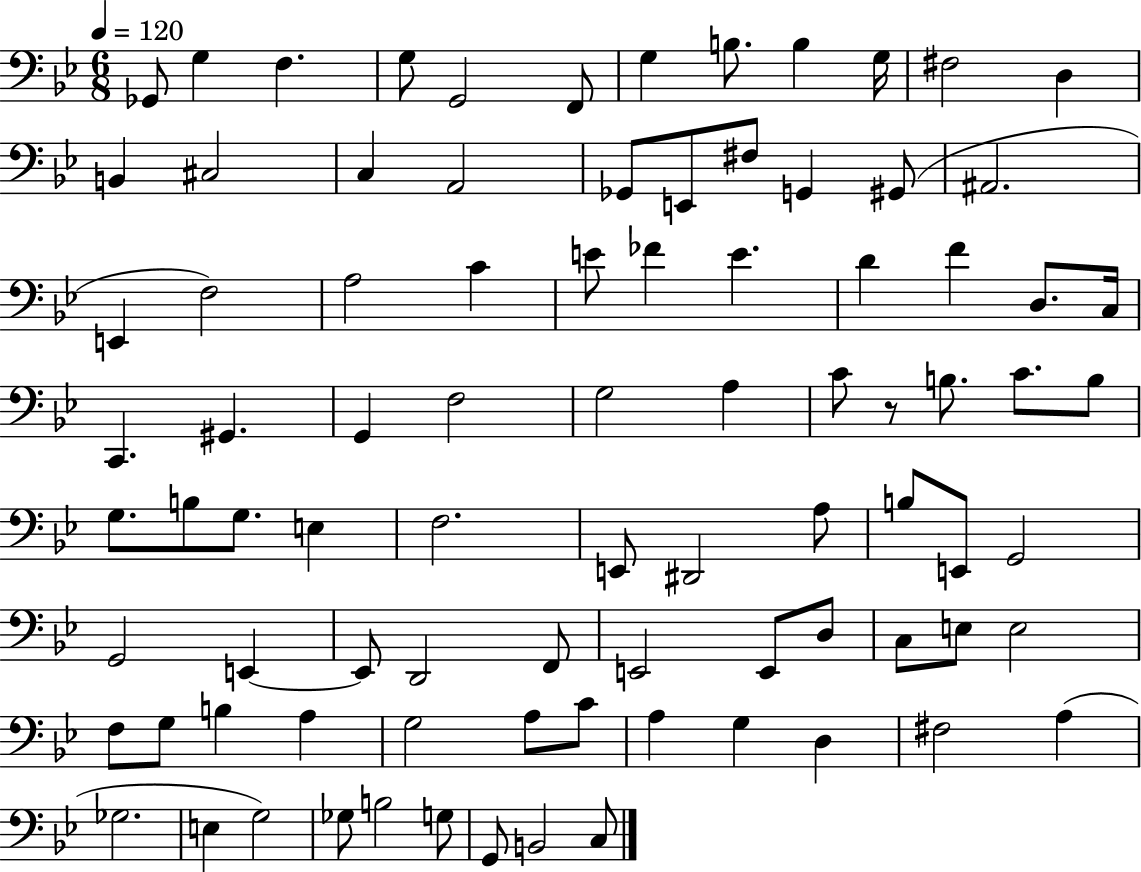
Gb2/e G3/q F3/q. G3/e G2/h F2/e G3/q B3/e. B3/q G3/s F#3/h D3/q B2/q C#3/h C3/q A2/h Gb2/e E2/e F#3/e G2/q G#2/e A#2/h. E2/q F3/h A3/h C4/q E4/e Fb4/q E4/q. D4/q F4/q D3/e. C3/s C2/q. G#2/q. G2/q F3/h G3/h A3/q C4/e R/e B3/e. C4/e. B3/e G3/e. B3/e G3/e. E3/q F3/h. E2/e D#2/h A3/e B3/e E2/e G2/h G2/h E2/q E2/e D2/h F2/e E2/h E2/e D3/e C3/e E3/e E3/h F3/e G3/e B3/q A3/q G3/h A3/e C4/e A3/q G3/q D3/q F#3/h A3/q Gb3/h. E3/q G3/h Gb3/e B3/h G3/e G2/e B2/h C3/e